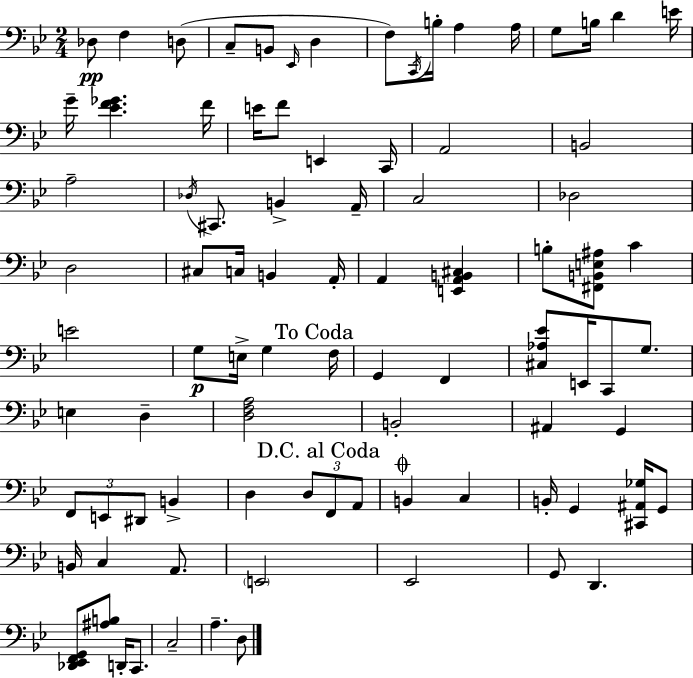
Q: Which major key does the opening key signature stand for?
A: Bb major